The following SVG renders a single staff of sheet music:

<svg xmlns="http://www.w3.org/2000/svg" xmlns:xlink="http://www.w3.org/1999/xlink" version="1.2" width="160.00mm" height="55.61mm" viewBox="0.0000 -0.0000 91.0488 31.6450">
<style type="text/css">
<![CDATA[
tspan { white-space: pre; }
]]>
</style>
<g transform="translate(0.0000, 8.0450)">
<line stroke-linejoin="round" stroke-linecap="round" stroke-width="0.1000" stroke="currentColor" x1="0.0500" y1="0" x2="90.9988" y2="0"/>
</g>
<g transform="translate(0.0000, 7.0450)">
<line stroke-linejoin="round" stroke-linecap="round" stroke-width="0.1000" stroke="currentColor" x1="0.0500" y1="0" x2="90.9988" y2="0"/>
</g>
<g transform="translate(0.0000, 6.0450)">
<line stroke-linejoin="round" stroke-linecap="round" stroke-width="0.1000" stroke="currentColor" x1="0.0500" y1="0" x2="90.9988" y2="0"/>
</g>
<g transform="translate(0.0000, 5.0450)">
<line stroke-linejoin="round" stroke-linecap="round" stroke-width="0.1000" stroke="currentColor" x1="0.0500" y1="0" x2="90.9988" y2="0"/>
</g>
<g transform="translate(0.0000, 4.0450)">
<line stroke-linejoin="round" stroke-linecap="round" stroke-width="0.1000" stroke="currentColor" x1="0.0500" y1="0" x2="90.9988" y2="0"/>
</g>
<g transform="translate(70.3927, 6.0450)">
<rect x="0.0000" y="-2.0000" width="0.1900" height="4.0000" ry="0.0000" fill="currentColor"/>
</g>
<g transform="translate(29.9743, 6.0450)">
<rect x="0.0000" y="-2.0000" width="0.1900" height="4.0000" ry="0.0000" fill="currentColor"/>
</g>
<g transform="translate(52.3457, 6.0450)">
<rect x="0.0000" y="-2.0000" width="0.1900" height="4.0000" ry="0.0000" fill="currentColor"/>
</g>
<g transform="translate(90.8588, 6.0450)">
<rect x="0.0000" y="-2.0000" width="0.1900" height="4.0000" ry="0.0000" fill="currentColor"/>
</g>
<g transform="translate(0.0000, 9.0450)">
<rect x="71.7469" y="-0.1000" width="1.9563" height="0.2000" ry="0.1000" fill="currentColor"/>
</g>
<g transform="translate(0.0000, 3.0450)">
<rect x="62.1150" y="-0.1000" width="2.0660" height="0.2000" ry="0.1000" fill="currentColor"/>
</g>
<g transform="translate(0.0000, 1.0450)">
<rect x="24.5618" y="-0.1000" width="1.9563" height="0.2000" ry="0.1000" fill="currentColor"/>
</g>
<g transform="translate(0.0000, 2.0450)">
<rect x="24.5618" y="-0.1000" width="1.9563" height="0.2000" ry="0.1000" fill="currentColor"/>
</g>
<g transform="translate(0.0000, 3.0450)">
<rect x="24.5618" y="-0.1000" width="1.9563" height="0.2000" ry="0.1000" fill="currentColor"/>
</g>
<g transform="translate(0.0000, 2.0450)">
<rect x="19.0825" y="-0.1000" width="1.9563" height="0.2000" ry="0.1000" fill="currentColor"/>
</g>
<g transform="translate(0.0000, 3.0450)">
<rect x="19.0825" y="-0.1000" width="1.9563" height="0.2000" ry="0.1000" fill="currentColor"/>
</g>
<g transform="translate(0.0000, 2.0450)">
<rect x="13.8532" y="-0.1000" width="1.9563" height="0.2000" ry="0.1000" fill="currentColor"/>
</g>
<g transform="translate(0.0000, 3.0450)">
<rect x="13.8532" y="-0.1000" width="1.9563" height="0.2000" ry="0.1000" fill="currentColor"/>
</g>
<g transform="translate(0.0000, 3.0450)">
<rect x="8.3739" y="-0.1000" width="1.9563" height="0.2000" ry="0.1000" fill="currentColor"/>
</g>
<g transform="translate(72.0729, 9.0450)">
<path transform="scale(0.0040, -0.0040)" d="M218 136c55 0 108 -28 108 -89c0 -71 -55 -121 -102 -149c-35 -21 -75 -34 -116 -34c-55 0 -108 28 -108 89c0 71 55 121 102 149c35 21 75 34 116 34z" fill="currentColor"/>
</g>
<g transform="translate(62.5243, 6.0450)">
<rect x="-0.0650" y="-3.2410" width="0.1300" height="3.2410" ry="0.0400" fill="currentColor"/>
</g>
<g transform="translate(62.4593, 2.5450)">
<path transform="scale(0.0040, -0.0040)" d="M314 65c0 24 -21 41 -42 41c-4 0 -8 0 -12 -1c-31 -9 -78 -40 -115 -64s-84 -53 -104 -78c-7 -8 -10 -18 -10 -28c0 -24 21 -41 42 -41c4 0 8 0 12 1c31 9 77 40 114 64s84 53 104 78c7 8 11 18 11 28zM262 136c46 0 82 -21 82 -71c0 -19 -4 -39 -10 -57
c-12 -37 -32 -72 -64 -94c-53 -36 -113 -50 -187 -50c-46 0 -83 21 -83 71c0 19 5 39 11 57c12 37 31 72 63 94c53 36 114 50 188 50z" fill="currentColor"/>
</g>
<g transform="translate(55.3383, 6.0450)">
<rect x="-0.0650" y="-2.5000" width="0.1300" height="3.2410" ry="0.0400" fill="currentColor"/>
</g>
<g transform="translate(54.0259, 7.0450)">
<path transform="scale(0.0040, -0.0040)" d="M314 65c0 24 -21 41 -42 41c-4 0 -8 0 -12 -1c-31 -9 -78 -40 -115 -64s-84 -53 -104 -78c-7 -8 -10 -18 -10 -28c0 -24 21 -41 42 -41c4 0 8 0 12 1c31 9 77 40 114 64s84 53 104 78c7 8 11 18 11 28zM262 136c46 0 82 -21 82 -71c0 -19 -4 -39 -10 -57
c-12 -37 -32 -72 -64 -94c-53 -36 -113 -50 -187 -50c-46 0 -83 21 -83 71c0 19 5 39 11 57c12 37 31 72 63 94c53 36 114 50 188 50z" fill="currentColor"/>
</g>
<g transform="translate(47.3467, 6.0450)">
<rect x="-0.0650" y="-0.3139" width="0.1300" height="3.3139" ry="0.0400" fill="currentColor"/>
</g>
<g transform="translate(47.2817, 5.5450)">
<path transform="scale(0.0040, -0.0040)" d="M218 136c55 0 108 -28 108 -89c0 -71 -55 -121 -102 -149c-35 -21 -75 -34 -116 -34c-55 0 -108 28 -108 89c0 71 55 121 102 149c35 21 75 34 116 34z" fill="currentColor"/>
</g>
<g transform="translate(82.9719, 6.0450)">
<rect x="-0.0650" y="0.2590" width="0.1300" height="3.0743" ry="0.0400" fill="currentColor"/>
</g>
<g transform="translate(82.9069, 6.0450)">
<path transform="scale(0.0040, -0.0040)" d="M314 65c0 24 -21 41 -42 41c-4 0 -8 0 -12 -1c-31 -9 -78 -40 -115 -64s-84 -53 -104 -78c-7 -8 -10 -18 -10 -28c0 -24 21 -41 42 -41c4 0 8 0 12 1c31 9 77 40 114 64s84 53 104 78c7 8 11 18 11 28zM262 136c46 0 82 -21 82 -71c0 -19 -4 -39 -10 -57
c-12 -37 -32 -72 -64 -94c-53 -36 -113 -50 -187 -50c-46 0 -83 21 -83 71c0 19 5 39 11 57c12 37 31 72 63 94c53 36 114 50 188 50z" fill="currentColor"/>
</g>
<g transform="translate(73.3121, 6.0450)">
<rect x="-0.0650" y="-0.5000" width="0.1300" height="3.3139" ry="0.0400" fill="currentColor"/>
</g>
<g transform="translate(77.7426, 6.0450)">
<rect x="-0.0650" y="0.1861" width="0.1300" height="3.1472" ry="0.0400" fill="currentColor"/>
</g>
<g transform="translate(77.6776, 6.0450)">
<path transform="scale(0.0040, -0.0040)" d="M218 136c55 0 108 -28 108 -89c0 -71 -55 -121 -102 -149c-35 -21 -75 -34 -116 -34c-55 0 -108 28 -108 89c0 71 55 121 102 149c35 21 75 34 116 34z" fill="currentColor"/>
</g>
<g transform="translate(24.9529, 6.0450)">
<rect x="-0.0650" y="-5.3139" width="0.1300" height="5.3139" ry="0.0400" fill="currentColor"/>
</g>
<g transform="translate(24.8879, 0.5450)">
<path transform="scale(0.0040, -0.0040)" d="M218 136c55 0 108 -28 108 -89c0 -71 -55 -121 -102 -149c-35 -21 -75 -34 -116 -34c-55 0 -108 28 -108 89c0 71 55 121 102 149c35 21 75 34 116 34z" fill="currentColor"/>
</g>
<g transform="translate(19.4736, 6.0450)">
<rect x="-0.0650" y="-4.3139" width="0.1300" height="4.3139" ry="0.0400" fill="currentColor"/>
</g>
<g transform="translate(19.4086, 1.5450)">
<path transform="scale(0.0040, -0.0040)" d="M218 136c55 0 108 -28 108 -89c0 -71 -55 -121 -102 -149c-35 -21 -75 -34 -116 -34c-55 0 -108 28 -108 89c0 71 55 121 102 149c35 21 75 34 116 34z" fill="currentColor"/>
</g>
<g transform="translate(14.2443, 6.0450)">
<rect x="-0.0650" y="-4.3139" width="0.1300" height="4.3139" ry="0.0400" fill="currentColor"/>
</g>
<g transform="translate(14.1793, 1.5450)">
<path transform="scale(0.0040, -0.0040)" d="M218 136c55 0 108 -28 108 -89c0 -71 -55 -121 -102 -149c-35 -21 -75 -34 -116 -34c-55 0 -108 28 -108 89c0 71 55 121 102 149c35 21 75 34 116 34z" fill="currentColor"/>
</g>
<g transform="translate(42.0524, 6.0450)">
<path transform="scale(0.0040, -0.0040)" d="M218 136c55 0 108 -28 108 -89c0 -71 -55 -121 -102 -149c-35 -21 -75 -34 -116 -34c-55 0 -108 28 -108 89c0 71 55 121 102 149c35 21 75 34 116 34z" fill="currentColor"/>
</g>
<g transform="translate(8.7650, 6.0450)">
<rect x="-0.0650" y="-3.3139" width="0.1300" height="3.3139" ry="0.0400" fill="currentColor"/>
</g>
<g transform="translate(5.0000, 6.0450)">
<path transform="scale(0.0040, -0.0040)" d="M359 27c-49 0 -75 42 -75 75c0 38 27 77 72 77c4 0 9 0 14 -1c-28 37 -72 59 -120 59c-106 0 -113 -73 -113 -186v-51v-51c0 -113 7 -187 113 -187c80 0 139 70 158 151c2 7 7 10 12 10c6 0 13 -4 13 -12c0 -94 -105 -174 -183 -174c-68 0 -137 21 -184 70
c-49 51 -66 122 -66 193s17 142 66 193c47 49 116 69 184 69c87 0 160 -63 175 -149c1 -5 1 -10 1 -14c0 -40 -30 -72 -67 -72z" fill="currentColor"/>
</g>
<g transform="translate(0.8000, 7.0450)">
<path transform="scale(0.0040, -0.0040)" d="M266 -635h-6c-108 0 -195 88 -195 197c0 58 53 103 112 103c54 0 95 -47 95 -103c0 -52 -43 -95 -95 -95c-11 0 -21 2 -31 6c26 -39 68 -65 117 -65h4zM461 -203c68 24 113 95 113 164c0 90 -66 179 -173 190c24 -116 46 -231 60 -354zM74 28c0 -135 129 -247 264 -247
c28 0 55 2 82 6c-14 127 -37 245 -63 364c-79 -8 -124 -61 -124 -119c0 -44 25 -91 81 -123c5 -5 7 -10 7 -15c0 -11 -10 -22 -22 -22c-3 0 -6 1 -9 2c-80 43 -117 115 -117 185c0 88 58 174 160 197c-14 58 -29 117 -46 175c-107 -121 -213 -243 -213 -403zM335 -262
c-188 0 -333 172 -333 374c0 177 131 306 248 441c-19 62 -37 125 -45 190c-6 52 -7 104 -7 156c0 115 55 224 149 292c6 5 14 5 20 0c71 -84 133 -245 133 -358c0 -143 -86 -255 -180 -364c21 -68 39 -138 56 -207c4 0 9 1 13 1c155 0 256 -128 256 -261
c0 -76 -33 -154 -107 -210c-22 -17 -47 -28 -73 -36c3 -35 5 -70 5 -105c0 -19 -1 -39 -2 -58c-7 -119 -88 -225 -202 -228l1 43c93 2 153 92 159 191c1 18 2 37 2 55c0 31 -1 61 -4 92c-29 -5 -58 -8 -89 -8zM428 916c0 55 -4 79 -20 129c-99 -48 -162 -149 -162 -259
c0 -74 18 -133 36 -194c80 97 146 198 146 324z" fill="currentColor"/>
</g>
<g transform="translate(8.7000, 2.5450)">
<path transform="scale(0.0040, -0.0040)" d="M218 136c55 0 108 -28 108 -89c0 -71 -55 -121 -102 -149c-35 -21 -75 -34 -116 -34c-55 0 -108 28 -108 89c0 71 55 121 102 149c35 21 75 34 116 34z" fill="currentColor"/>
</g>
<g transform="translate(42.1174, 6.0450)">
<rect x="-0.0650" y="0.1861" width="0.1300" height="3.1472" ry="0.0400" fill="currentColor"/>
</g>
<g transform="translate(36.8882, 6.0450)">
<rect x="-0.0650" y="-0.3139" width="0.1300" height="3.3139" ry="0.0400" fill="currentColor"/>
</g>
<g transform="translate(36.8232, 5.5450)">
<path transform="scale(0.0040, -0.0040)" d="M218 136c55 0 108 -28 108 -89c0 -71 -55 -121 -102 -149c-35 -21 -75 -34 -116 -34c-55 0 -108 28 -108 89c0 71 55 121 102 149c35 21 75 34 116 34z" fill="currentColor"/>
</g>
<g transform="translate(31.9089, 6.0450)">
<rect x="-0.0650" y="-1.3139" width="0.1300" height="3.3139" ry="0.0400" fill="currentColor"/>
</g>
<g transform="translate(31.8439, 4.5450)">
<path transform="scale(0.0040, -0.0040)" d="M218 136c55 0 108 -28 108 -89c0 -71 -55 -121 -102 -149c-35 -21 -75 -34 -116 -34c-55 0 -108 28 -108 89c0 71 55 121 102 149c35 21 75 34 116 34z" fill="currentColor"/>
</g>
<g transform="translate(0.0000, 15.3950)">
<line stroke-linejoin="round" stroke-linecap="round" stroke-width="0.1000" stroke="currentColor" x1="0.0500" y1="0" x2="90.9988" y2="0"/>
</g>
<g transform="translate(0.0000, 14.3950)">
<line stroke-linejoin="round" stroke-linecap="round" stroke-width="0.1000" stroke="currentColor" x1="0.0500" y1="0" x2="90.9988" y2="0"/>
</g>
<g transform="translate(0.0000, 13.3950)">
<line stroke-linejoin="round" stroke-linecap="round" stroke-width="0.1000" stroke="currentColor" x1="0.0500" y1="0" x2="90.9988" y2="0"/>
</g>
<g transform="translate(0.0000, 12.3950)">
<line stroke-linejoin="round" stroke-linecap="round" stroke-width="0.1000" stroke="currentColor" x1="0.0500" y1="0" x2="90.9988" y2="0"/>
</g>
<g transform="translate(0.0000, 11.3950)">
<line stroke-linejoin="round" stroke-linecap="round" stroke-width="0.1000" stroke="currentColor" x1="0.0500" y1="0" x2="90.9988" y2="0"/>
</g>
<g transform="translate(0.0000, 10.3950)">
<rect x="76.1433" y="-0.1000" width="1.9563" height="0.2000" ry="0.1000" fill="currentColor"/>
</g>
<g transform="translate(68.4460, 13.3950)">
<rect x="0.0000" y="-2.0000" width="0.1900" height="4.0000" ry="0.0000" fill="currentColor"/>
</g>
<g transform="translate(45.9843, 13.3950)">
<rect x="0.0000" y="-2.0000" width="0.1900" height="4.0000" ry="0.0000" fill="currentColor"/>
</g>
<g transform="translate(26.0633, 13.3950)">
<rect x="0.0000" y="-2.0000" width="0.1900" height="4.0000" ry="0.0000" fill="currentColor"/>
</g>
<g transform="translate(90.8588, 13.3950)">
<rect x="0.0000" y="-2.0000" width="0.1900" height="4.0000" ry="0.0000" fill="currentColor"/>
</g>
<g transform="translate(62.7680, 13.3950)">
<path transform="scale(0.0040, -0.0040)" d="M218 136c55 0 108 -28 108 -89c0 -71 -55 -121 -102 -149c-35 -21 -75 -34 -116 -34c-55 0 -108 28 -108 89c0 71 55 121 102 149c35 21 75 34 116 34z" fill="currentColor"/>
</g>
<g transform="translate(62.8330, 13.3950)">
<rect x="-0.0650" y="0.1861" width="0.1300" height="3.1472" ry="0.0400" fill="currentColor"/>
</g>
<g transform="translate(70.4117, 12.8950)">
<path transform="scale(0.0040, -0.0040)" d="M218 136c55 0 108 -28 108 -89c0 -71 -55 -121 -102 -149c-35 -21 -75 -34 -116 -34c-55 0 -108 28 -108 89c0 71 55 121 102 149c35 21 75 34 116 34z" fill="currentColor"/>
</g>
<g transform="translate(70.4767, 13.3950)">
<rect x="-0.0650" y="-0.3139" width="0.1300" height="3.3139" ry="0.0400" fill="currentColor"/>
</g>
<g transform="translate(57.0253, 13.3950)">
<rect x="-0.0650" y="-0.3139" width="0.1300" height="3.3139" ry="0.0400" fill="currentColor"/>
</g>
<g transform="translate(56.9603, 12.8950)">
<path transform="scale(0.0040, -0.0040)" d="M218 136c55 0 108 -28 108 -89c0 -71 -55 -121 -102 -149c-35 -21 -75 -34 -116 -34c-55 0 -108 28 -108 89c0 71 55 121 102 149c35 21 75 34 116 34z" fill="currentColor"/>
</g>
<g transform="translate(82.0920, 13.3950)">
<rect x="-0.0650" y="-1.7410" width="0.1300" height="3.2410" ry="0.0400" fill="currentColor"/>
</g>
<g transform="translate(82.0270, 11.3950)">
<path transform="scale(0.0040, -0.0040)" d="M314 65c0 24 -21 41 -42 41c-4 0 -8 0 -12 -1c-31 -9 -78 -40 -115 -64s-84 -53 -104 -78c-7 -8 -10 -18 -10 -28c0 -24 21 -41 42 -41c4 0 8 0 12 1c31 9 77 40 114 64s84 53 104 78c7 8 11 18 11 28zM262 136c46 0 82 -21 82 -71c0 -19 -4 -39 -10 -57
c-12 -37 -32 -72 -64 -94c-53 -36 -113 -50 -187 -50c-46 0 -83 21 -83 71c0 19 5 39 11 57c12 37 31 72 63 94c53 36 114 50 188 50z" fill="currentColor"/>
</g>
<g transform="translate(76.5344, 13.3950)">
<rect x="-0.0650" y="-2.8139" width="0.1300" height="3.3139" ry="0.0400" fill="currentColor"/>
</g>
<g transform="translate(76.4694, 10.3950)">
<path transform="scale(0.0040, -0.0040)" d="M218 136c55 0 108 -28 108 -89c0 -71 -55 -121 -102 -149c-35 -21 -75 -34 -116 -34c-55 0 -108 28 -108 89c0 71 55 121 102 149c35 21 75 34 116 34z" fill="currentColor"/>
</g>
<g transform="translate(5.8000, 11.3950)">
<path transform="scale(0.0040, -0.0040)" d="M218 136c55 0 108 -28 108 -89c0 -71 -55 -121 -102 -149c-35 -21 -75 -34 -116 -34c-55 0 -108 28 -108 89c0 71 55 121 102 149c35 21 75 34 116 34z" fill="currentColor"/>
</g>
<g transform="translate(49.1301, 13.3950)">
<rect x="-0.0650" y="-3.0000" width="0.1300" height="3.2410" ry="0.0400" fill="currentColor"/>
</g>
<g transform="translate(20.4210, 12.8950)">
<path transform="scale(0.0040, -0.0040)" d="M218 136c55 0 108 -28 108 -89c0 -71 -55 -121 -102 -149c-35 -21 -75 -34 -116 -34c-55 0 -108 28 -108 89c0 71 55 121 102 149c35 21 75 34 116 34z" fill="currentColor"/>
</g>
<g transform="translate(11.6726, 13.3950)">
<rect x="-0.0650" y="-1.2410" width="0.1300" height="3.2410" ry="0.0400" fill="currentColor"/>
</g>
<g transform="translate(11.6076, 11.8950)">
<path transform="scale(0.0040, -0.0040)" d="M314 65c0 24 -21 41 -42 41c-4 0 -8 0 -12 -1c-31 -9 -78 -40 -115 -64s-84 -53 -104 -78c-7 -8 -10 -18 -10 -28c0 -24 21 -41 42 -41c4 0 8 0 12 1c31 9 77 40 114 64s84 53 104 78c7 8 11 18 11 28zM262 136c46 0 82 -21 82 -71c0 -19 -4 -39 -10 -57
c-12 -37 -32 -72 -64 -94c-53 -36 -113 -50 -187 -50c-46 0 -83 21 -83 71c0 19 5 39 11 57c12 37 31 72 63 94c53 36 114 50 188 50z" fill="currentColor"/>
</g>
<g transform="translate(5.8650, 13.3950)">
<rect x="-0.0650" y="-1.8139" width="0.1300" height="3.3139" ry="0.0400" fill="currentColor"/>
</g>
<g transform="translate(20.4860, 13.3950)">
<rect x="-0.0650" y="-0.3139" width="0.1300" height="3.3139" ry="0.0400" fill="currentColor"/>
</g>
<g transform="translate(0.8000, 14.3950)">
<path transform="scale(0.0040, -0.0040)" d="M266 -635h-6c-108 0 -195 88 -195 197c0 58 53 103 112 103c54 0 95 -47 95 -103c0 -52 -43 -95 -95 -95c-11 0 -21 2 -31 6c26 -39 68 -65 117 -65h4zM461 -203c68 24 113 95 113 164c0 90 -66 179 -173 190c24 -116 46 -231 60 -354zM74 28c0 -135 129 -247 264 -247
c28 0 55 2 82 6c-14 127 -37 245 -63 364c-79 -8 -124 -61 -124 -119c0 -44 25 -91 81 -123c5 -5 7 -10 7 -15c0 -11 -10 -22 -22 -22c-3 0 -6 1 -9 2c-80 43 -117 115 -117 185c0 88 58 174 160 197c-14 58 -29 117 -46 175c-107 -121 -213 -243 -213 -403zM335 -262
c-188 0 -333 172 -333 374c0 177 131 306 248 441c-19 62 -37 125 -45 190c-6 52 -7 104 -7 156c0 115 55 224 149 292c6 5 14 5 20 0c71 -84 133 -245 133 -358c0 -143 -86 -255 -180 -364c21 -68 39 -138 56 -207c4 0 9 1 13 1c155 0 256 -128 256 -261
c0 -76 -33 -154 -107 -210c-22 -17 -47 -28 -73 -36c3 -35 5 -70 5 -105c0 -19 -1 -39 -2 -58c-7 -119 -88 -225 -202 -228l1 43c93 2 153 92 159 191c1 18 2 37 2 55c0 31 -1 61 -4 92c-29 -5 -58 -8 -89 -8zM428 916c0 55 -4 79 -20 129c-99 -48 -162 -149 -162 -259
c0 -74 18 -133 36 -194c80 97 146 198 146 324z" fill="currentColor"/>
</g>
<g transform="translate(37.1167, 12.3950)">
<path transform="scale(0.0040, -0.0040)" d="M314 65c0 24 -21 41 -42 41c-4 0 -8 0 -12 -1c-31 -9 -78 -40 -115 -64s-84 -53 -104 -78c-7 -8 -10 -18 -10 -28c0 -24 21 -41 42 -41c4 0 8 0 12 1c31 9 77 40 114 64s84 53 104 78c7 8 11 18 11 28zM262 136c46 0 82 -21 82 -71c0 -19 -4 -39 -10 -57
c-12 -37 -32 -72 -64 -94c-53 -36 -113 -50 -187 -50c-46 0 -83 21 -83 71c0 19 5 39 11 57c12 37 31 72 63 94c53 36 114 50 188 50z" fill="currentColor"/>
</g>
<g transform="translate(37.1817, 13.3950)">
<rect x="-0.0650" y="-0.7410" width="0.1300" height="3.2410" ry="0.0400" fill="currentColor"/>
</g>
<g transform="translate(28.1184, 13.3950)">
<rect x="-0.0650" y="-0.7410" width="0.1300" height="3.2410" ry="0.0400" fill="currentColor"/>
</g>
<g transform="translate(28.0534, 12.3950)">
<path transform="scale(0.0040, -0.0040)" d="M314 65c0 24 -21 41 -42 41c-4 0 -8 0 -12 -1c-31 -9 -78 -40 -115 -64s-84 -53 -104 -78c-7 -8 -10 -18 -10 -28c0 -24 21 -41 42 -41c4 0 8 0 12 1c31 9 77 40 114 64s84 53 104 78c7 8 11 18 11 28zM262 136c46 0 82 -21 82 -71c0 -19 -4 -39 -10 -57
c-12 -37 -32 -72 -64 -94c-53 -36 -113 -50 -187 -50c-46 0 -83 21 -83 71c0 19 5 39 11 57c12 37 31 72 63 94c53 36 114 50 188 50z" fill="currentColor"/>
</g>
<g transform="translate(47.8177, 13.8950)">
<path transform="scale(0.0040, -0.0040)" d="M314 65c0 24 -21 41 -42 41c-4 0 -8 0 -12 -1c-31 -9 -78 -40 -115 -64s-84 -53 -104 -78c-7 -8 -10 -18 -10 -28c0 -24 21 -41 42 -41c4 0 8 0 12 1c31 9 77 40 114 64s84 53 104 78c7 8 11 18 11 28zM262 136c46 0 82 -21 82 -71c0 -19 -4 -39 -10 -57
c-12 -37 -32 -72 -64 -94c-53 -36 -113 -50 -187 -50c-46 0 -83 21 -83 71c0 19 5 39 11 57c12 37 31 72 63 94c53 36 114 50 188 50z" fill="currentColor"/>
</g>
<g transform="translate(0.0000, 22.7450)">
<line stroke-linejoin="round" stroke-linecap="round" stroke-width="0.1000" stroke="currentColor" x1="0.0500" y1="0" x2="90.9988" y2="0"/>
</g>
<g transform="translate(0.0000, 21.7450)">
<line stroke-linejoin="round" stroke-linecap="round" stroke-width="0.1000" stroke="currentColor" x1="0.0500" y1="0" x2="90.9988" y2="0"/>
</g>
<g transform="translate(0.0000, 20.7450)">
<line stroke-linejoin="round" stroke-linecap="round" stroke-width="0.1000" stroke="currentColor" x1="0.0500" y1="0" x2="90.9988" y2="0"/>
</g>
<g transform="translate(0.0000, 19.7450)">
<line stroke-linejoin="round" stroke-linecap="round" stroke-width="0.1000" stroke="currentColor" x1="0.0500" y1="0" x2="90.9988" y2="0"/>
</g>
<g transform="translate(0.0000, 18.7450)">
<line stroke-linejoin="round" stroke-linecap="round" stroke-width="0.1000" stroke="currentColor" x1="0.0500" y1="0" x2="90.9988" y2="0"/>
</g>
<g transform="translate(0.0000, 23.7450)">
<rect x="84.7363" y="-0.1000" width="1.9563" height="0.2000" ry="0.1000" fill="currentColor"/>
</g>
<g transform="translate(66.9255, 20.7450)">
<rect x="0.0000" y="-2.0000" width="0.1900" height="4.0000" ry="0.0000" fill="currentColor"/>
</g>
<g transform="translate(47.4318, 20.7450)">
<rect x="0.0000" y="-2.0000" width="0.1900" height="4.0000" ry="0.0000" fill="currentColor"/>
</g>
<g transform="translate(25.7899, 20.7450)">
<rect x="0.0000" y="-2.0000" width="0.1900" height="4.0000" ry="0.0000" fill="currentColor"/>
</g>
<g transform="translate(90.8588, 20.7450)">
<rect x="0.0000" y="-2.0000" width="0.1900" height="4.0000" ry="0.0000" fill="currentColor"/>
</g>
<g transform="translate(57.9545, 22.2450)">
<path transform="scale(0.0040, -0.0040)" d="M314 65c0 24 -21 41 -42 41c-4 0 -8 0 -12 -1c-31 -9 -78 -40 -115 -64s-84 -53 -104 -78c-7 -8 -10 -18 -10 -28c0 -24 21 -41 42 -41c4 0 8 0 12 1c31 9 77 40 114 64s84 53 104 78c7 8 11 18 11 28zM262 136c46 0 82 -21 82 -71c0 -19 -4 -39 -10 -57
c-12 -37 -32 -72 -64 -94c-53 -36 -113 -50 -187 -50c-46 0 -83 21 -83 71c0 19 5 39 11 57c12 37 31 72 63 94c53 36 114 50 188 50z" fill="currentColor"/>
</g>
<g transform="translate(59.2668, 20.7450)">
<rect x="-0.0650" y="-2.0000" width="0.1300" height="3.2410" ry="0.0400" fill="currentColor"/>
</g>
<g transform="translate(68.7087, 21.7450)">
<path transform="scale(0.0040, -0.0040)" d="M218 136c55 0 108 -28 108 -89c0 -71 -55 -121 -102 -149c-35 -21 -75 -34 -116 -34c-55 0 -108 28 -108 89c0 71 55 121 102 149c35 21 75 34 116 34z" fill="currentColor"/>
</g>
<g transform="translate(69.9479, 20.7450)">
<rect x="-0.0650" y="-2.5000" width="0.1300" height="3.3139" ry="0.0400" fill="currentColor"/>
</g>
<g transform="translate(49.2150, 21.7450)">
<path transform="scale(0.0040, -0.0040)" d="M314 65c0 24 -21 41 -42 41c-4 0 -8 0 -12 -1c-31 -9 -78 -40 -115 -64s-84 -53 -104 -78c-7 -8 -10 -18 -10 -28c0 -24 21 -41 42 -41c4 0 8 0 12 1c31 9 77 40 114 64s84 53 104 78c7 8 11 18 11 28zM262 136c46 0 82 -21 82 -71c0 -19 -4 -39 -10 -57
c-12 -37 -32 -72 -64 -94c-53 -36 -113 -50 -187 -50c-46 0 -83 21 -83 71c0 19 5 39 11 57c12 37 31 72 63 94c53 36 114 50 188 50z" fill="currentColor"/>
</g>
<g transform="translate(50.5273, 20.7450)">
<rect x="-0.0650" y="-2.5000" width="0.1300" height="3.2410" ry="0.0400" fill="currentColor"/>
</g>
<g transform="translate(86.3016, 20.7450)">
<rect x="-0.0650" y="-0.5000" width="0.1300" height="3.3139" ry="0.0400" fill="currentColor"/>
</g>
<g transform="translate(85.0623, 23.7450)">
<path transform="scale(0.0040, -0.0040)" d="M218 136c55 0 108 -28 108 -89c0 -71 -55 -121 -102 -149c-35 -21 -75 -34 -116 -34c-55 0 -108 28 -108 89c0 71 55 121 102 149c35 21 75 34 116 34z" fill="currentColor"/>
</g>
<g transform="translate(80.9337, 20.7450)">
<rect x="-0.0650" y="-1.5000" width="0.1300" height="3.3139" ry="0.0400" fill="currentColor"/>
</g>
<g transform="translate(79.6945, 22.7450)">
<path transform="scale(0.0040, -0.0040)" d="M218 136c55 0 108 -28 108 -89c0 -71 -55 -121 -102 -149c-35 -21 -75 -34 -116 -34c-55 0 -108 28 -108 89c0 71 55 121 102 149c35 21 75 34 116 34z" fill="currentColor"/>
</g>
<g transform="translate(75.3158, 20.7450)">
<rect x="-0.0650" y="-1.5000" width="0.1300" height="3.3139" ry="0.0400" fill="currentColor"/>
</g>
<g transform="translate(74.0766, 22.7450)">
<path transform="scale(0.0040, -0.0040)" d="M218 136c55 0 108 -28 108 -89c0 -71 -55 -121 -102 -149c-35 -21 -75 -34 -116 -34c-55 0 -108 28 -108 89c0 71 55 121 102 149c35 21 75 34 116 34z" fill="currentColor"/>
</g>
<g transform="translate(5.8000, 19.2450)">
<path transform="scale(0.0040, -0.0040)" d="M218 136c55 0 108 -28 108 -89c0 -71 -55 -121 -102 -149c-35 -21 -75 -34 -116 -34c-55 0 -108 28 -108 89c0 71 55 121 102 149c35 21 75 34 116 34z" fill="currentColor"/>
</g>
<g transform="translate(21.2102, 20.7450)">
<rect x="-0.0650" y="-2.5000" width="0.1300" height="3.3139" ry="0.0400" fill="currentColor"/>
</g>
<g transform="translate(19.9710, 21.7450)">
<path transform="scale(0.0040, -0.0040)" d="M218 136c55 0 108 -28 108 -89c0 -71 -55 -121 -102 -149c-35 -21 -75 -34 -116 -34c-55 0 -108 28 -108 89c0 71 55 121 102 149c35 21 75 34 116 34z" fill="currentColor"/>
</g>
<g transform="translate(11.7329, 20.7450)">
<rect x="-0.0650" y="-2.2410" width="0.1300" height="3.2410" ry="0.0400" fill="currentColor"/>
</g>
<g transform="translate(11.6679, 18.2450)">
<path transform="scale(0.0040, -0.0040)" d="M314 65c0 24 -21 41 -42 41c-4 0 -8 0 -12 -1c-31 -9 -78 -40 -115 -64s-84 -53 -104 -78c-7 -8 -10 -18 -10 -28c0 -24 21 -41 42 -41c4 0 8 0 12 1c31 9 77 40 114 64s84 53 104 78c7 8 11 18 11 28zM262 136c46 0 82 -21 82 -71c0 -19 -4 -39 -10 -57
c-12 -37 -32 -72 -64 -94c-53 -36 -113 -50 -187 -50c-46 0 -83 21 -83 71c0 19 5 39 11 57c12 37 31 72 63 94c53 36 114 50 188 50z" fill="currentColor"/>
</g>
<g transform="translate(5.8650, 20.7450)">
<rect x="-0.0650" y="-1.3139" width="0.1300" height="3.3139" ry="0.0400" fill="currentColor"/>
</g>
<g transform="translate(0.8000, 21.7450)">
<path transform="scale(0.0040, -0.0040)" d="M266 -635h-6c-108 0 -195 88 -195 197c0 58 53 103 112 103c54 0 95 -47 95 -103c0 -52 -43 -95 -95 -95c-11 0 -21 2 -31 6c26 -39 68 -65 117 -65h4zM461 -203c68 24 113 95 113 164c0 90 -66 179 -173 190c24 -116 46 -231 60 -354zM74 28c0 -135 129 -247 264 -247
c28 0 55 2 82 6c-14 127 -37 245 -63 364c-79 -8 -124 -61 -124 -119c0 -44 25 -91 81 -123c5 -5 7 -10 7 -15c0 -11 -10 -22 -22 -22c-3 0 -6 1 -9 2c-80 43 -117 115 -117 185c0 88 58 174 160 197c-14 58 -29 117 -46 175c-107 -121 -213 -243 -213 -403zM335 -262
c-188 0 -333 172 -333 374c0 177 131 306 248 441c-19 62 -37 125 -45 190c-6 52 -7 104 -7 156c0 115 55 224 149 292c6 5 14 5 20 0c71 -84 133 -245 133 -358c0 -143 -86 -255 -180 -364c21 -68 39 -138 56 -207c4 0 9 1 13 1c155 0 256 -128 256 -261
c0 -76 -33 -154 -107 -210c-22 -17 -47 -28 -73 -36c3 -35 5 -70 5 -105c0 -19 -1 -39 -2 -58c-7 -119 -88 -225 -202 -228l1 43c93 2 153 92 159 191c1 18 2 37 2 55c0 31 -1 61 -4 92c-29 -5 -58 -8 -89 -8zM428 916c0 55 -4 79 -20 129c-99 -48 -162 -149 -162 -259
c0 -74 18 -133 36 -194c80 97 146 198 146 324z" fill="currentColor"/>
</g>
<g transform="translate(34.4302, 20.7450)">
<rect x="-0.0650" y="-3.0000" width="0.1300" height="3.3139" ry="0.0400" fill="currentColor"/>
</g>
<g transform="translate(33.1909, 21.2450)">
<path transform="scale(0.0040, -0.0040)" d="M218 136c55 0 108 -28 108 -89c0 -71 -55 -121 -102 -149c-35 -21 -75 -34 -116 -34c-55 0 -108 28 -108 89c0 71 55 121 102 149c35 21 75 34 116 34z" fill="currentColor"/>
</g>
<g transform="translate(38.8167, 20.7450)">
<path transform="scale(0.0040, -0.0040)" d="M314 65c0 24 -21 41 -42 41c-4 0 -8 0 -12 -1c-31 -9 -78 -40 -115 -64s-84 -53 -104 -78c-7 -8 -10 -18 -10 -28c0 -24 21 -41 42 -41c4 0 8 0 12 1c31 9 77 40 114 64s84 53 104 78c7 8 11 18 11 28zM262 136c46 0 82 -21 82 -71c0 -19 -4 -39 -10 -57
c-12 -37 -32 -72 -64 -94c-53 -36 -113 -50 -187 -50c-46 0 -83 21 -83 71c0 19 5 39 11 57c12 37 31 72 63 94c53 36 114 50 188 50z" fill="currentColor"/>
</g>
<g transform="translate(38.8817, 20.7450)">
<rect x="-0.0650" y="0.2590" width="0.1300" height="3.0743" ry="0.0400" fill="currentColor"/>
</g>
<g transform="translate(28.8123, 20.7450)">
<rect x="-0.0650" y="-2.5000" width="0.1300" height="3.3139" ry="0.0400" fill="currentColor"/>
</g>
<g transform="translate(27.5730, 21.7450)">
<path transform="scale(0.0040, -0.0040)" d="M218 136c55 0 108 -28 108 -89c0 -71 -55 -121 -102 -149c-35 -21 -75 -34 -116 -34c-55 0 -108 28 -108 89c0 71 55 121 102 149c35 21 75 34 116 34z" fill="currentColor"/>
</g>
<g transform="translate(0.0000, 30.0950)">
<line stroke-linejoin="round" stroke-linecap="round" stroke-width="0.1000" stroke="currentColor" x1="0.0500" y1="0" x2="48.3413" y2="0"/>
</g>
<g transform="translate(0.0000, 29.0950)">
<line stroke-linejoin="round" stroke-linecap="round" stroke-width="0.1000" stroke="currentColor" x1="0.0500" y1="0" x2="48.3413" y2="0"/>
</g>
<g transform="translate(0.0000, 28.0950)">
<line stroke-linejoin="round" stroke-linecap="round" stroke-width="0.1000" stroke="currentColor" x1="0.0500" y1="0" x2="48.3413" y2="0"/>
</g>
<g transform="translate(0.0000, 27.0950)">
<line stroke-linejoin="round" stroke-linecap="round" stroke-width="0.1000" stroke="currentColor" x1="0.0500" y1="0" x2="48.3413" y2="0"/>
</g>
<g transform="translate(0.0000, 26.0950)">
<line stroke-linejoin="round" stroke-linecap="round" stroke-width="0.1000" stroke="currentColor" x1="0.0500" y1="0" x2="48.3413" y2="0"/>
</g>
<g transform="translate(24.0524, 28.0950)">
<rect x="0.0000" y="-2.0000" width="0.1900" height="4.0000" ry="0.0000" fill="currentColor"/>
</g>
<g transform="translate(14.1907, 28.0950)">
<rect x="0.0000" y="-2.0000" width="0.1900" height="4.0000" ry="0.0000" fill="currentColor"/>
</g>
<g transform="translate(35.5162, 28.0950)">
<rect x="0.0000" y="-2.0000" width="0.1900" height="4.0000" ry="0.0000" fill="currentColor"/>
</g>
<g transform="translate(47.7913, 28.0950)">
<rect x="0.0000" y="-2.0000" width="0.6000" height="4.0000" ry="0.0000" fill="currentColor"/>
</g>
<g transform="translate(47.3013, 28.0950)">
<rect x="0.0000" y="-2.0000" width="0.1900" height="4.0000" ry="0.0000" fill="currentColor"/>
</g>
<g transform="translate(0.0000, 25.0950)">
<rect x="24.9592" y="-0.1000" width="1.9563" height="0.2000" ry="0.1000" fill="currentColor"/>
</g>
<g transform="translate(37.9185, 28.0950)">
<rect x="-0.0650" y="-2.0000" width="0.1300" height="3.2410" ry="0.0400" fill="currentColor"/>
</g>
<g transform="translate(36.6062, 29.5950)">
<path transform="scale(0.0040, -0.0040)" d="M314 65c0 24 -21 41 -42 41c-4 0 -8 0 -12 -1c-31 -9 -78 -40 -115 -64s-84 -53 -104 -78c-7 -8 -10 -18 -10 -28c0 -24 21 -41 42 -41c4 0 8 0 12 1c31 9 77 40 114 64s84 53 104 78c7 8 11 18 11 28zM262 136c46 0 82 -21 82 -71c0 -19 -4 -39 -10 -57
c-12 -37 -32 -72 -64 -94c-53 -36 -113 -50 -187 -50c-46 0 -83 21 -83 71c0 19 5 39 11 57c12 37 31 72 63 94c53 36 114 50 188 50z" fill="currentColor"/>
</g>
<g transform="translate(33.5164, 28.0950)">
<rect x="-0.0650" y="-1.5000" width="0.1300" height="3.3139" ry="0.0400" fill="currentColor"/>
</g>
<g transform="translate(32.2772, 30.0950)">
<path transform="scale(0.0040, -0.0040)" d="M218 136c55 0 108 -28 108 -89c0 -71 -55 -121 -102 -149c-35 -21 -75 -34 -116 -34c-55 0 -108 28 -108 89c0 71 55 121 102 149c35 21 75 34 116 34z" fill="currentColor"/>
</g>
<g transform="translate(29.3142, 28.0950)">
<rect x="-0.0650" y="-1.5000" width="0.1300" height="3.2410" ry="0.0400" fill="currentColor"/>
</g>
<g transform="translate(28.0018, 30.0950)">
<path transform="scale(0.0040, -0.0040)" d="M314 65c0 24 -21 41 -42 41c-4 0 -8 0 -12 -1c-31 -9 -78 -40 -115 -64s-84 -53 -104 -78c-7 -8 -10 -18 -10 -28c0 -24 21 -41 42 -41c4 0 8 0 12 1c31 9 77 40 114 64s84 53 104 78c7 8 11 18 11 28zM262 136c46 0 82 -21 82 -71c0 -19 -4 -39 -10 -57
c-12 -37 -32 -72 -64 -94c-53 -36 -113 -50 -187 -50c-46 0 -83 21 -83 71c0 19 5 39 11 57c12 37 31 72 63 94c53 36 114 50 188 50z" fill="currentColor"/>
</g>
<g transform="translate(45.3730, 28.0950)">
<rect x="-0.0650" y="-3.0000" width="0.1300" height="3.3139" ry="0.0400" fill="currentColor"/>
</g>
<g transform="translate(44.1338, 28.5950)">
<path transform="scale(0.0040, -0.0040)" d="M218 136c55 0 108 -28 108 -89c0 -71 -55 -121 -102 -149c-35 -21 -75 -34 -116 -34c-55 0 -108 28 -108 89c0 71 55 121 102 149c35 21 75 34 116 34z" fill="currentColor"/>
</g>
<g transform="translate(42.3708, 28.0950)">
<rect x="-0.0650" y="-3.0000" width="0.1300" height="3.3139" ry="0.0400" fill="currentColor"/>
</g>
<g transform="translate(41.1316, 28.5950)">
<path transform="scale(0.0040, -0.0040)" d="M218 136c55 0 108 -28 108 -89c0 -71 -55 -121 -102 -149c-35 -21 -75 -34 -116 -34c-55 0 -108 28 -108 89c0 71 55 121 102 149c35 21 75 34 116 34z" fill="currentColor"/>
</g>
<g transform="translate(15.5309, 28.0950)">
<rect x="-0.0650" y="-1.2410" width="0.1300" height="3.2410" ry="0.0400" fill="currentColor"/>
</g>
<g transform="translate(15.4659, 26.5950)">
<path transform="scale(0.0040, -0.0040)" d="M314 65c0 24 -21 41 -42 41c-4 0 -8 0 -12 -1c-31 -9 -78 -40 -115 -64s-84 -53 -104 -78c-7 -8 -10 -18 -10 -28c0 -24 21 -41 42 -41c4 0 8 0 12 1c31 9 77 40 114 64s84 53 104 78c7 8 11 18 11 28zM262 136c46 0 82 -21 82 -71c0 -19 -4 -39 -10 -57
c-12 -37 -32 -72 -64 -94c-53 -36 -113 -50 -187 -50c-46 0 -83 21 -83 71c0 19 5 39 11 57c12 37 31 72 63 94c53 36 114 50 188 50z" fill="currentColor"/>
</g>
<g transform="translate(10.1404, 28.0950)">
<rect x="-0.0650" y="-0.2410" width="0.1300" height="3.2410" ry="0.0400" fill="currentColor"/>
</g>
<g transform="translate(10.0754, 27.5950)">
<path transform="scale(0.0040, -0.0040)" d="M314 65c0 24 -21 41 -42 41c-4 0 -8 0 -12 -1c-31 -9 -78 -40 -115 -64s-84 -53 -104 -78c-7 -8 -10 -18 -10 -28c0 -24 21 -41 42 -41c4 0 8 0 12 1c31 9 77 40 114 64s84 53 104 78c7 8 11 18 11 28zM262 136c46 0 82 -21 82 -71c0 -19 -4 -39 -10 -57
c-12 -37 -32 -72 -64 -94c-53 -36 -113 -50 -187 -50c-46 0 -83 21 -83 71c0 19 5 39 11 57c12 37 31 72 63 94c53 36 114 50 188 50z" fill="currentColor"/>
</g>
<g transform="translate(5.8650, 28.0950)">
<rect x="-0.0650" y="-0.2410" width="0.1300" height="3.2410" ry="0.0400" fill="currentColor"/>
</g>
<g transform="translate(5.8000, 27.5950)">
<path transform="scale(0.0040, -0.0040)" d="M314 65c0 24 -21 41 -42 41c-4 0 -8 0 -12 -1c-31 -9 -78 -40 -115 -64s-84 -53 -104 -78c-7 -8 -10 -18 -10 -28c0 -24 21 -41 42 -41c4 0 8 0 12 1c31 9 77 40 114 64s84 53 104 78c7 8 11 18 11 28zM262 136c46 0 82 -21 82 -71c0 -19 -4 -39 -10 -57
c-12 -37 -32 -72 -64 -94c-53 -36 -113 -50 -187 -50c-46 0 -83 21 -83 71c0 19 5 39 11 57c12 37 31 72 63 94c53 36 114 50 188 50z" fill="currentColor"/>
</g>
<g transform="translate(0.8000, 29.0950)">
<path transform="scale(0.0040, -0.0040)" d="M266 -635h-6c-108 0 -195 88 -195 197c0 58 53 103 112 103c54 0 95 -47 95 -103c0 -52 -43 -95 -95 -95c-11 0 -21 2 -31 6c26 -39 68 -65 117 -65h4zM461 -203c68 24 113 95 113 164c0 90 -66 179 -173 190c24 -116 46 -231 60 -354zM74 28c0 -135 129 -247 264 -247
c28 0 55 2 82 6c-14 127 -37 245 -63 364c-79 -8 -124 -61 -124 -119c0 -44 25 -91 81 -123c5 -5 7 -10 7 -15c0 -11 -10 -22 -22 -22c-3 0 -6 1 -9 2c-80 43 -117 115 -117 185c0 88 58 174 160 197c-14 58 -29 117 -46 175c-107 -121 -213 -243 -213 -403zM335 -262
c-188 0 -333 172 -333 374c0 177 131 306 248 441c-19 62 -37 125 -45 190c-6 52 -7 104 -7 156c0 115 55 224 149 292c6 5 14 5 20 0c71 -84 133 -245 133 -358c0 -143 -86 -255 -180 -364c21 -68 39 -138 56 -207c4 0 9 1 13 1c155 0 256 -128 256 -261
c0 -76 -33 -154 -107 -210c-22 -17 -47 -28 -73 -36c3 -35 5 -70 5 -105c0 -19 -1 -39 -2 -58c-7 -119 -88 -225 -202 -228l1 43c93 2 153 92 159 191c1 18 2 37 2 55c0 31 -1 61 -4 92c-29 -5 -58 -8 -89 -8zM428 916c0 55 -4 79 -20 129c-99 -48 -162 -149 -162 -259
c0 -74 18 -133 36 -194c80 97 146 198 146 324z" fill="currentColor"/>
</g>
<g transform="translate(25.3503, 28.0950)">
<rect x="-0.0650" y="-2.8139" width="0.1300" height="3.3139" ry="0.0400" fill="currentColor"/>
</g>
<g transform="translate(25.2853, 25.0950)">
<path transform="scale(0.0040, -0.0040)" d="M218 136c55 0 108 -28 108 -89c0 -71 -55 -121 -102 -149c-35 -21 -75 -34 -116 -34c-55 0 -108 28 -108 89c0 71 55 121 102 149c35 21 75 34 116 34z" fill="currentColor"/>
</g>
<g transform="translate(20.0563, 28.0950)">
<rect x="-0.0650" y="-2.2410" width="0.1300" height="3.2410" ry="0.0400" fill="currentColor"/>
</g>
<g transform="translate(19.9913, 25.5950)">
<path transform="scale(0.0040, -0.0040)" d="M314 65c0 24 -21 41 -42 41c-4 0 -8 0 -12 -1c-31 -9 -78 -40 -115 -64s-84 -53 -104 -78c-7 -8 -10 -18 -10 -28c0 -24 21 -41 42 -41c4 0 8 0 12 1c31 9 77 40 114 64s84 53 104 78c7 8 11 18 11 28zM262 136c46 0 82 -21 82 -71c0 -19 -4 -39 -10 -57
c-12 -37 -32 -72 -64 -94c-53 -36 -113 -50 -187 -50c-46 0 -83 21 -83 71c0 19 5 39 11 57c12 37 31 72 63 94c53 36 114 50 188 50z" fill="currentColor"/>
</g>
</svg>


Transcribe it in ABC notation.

X:1
T:
M:C
L:1/8
K:C
b2 d'2 d'2 f'2 | e2 c2 B2 c2 | G4 b4 | C2 B2 B4 |
f2 e4 c2 | d4 d4 | A4 c2 B2 | c2 a2 f4 |
e2 g4 G2 | G2 A2 B4 | G4 F4 | G2 E2 E2 C2 |
c4 c4 | e4 g4 | a2 E4 E2 | F4 A2 A2 |]